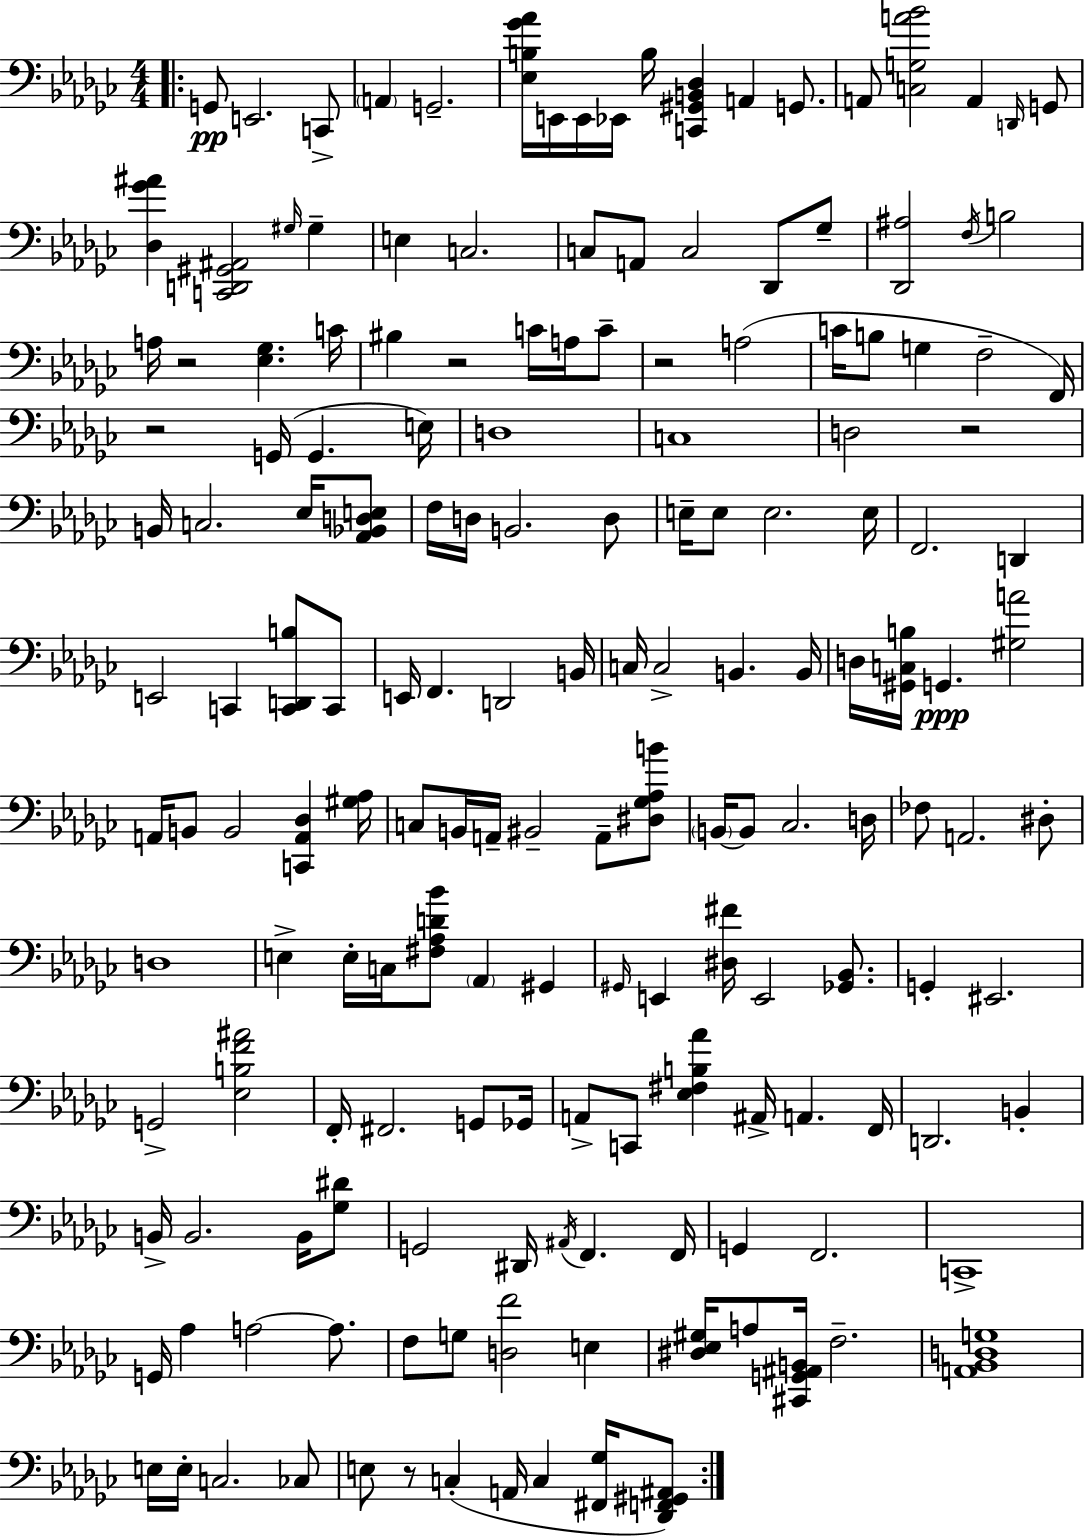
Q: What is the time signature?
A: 4/4